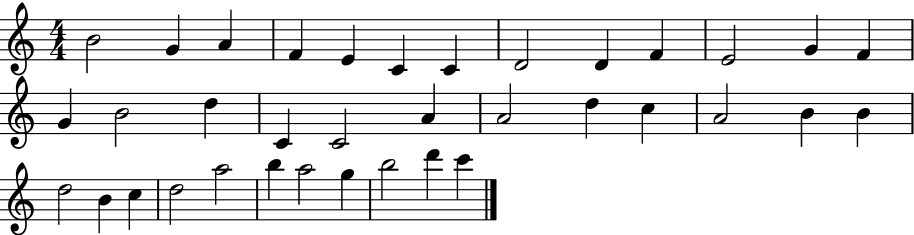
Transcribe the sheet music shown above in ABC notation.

X:1
T:
M:4/4
L:1/8
K:C
B4 G2 A2 | F2 E2 C2 C2 | D4 D2 F2 | E4 G2 F2 |
G2 B4 d2 | C2 C4 A2 | A4 d2 c2 | A4 B2 B2 |
d4 B2 c2 | d4 a4 | b2 a4 g2 | b4 d'2 c'2 |]